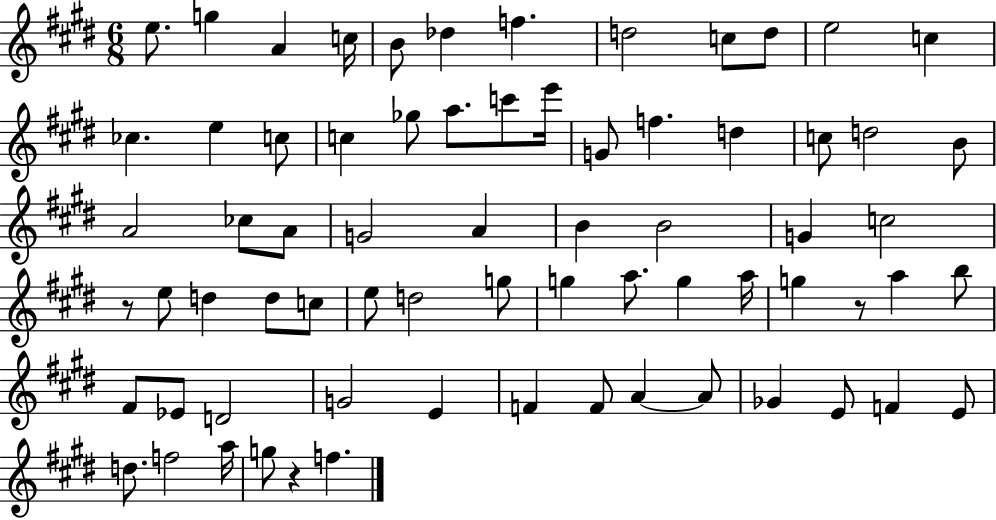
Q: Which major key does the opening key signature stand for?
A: E major